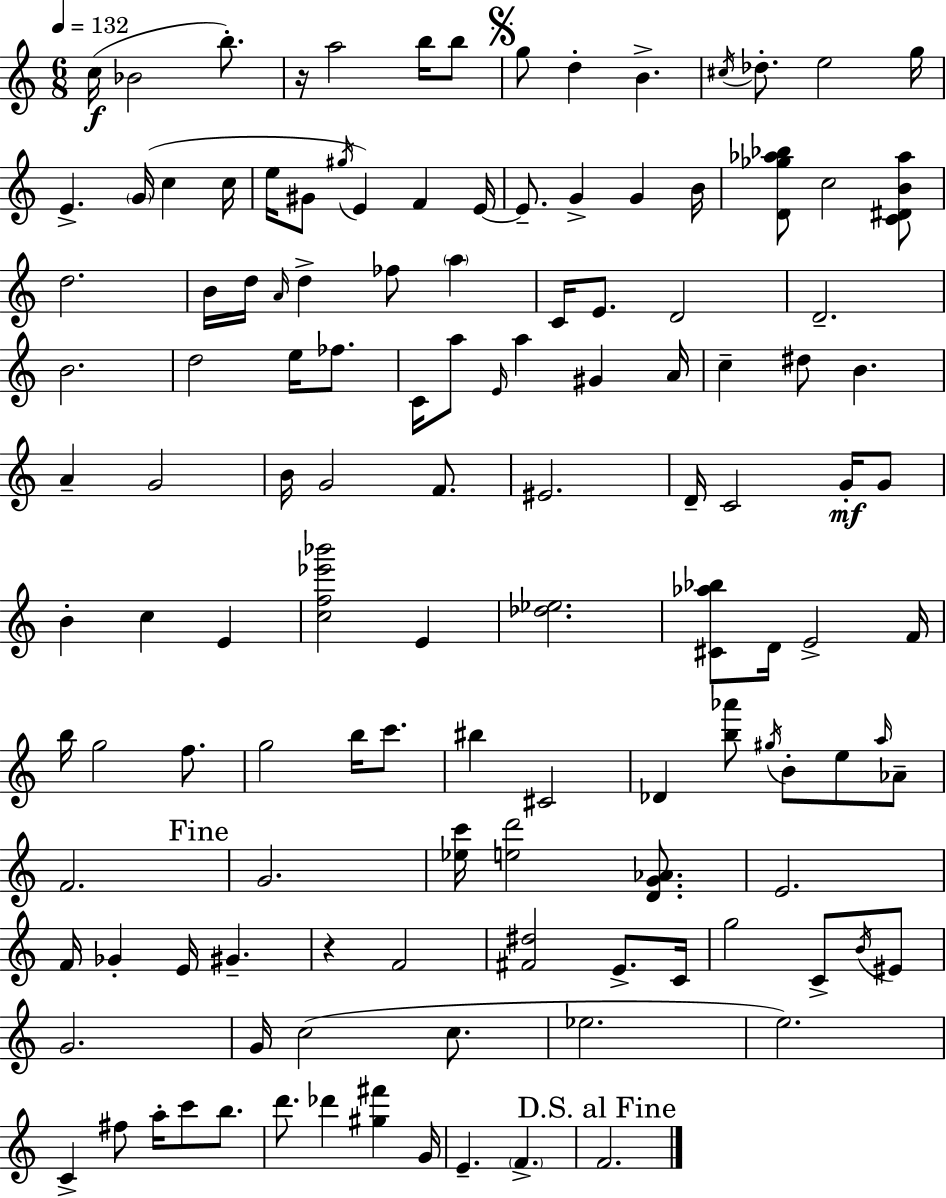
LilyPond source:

{
  \clef treble
  \numericTimeSignature
  \time 6/8
  \key a \minor
  \tempo 4 = 132
  c''16(\f bes'2 b''8.-.) | r16 a''2 b''16 b''8 | \mark \markup { \musicglyph "scripts.segno" } g''8 d''4-. b'4.-> | \acciaccatura { cis''16 } des''8.-. e''2 g''16 | \break e'4.-> \parenthesize g'16( c''4 c''16 | e''16 gis'8 \acciaccatura { gis''16 }) e'4 f'4 e'16~ | e'8.-- g'4-> g'4 b'16 | <d' ges'' aes'' bes''>8 c''2 <c' dis' b' aes''>8 | \break d''2. | b'16 d''16 \grace { a'16 } d''4-> fes''8 \parenthesize a''4 | c'16 e'8. d'2 | d'2.-- | \break b'2. | d''2 e''16 fes''8. | c'16 a''8 \grace { e'16 } a''4 gis'4 a'16 | c''4-- dis''8 b'4. | \break a'4-- g'2 | b'16 g'2 f'8. | eis'2. | d'16-- c'2 g'16-.\mf g'8 | \break b'4-. c''4 e'4 | <c'' f'' ees''' bes'''>2 e'4 | <des'' ees''>2. | <cis' aes'' bes''>8 d'16 e'2-> f'16 | \break b''16 g''2 f''8. | g''2 b''16 c'''8. | bis''4 cis'2 | des'4 <b'' aes'''>8 \acciaccatura { gis''16 } b'8-. e''8 \grace { a''16 } aes'8-- | \break f'2. | \once \override Score.RehearsalMark.break-visibility = #begin-of-line-invisible \once \override Score.RehearsalMark.self-alignment-X = #RIGHT \mark "Fine" g'2. | <ees'' c'''>16 <e'' d'''>2 <d' g' aes'>8. | e'2. | \break f'16 ges'4-. e'16 gis'4.-- | r4 f'2 | <fis' dis''>2 e'8.-> c'16 | g''2 c'8-> \acciaccatura { b'16 } eis'8 | \break g'2. | g'16 c''2( c''8. | ees''2. | e''2.) | \break c'4-> fis''8 a''16-. c'''8 b''8. | d'''8. des'''4 <gis'' fis'''>4 g'16 | e'4.-- \parenthesize f'4.-> | f'2. | \break \once \override Score.RehearsalMark.break-visibility = #begin-of-line-invisible \once \override Score.RehearsalMark.self-alignment-X = #RIGHT \mark "D.S. al Fine" \bar "|."
}